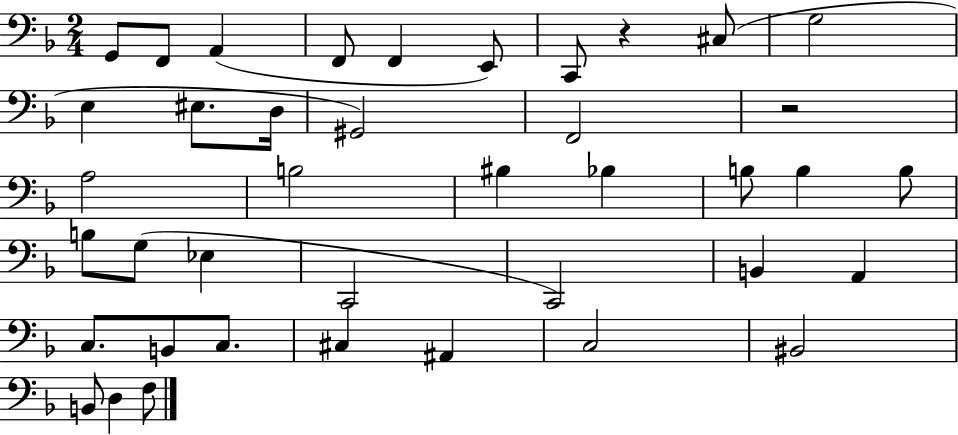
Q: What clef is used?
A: bass